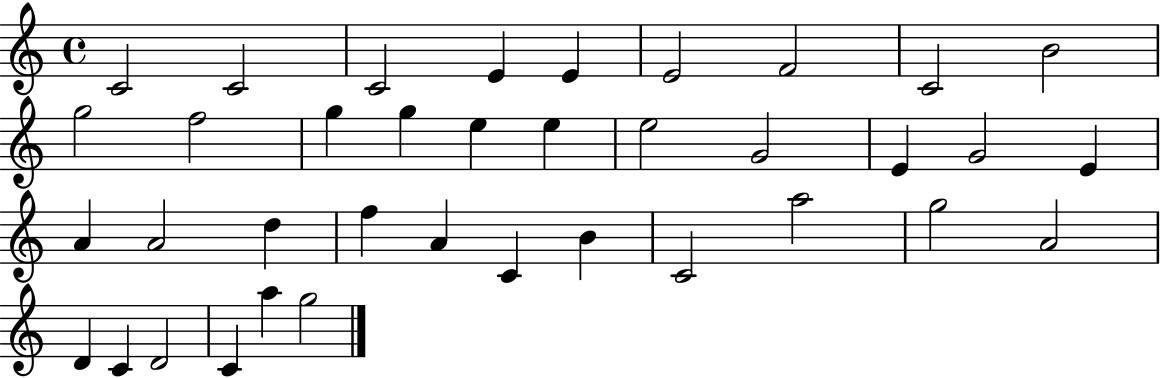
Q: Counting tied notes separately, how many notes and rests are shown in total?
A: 37